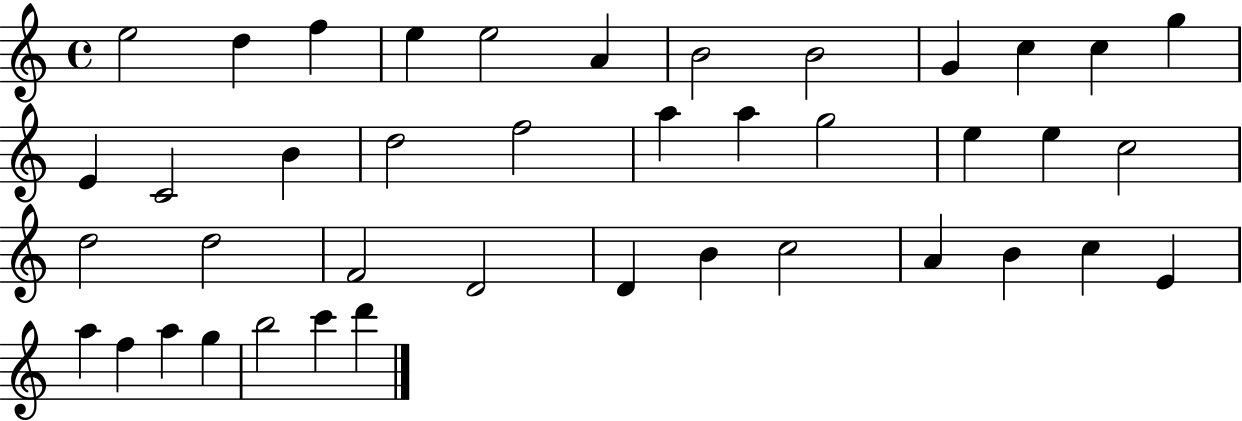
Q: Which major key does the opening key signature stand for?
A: C major